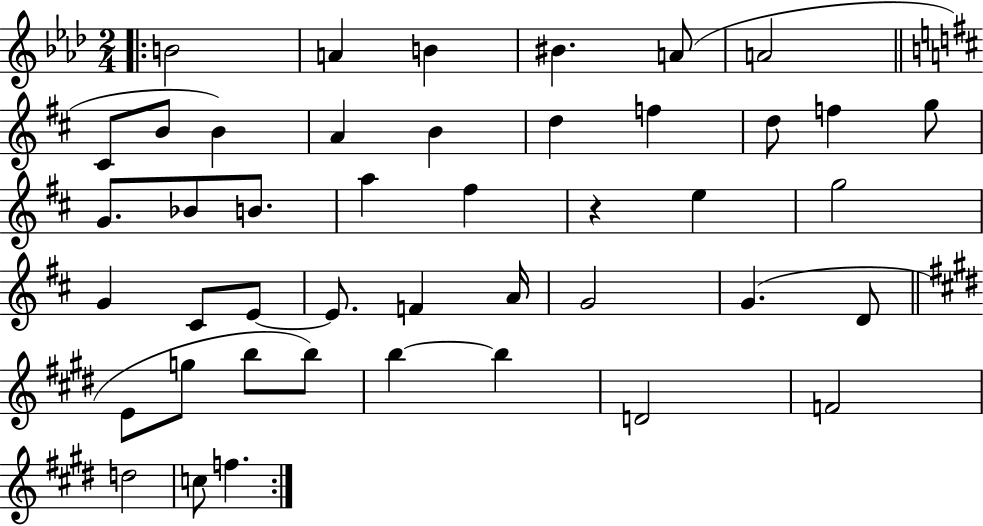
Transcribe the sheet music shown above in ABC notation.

X:1
T:
M:2/4
L:1/8
K:Ab
|: =B4 | =A2 =B2 | ^B3 (=A | =A4 ||
K:Bm
C B B2) | A2 B2 | d2 =f2 | d =f2 g |
G3/2 _B =B3/2 | a2 f2 | z2 e2 | g4 |
G2 C E- | E3/2 =F2 A/2 | G4 | (G3 D ||
K:E
E =g b b) | b2- b2 | =D4 | =F4 |
=d4 | =c =f3 :|